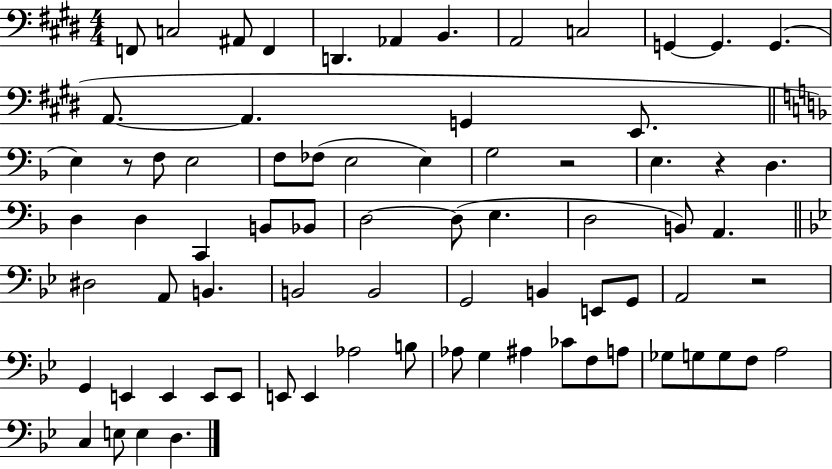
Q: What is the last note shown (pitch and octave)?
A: D3